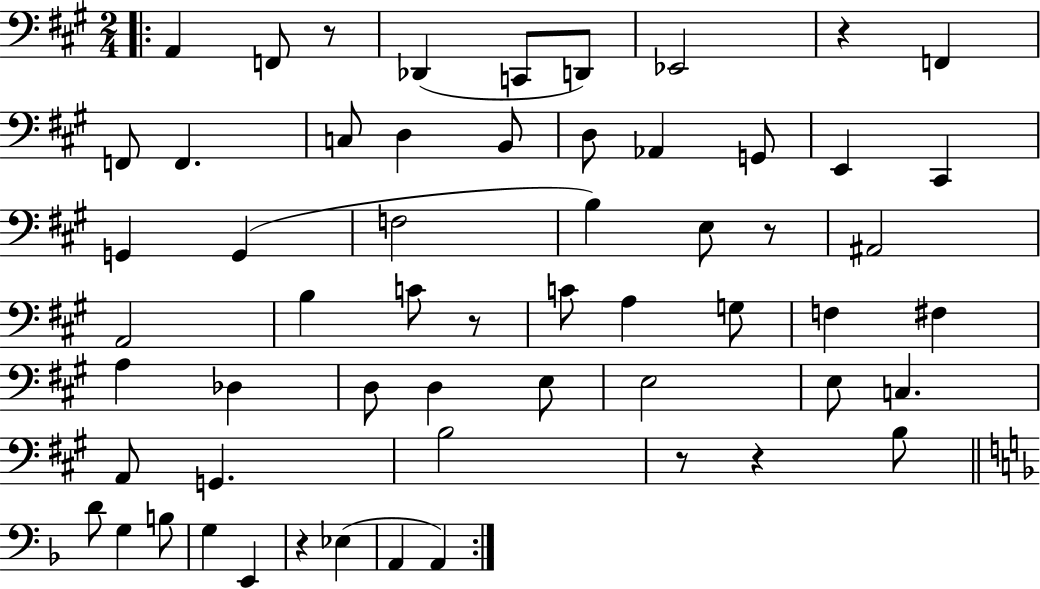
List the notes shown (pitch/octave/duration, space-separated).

A2/q F2/e R/e Db2/q C2/e D2/e Eb2/h R/q F2/q F2/e F2/q. C3/e D3/q B2/e D3/e Ab2/q G2/e E2/q C#2/q G2/q G2/q F3/h B3/q E3/e R/e A#2/h A2/h B3/q C4/e R/e C4/e A3/q G3/e F3/q F#3/q A3/q Db3/q D3/e D3/q E3/e E3/h E3/e C3/q. A2/e G2/q. B3/h R/e R/q B3/e D4/e G3/q B3/e G3/q E2/q R/q Eb3/q A2/q A2/q